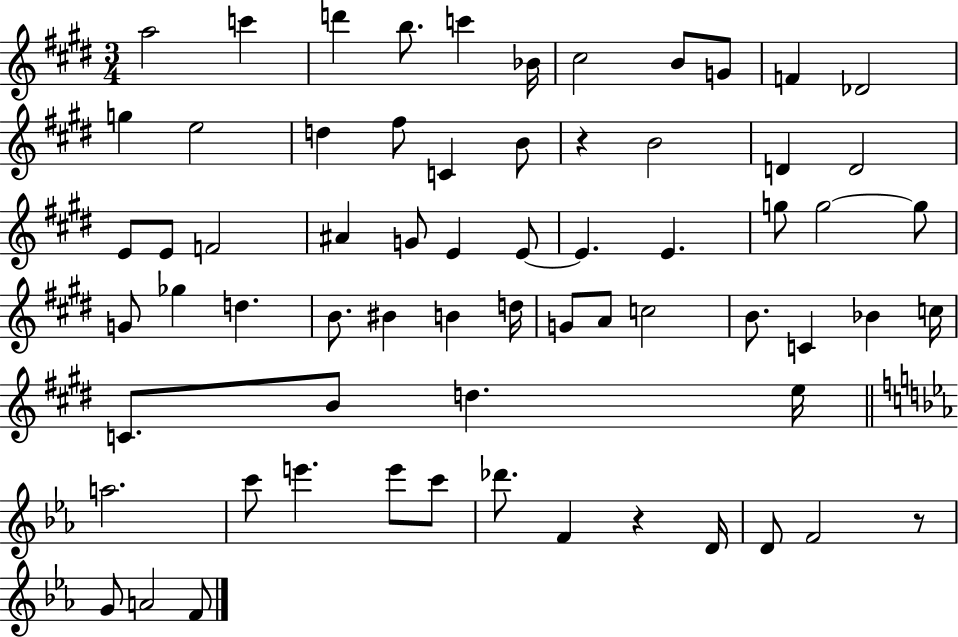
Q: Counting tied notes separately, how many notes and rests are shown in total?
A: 66